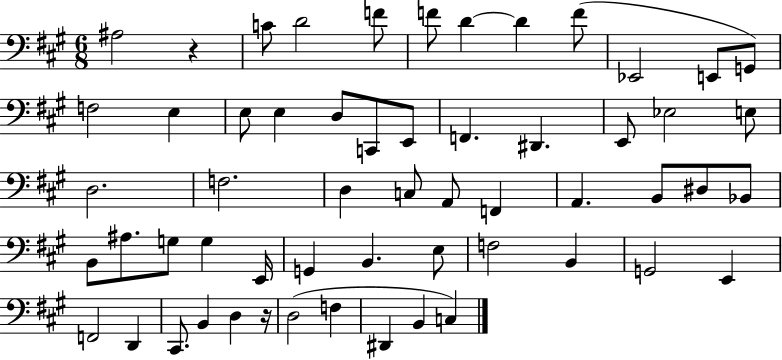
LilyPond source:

{
  \clef bass
  \numericTimeSignature
  \time 6/8
  \key a \major
  ais2 r4 | c'8 d'2 f'8 | f'8 d'4~ d'4 f'8( | ees,2 e,8 g,8) | \break f2 e4 | e8 e4 d8 c,8 e,8 | f,4. dis,4. | e,8 ees2 e8 | \break d2. | f2. | d4 c8 a,8 f,4 | a,4. b,8 dis8 bes,8 | \break b,8 ais8. g8 g4 e,16 | g,4 b,4. e8 | f2 b,4 | g,2 e,4 | \break f,2 d,4 | cis,8. b,4 d4 r16 | d2( f4 | dis,4 b,4 c4) | \break \bar "|."
}